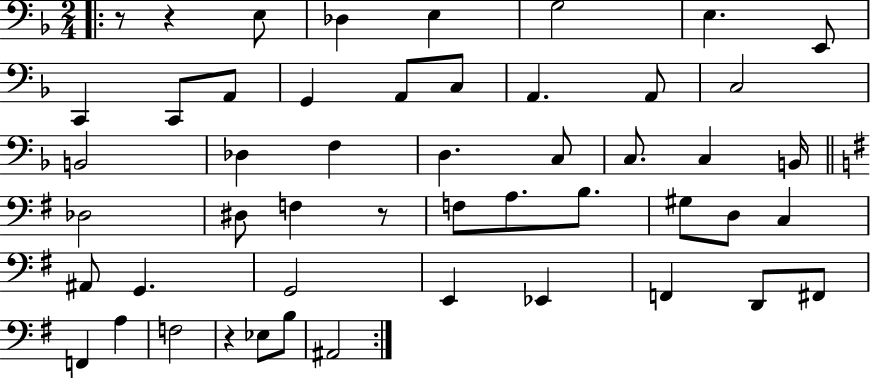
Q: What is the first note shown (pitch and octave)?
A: E3